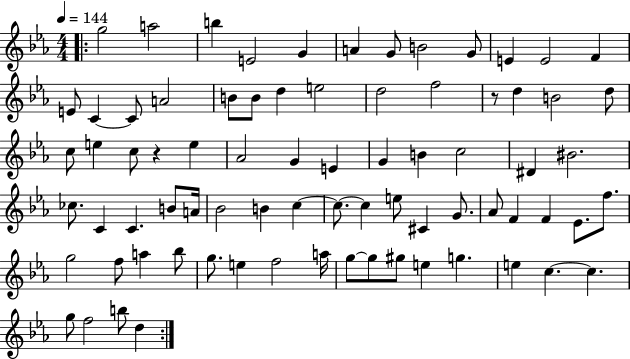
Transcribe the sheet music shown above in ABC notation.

X:1
T:
M:4/4
L:1/8
Q:1/4=144
K:Eb
|: g4 =a4 | =b2 =E4 G2 | =A2 G =B4 G | =E2 =E4 F2 |
=E C2- C =A4 | =B =B d2 =e4 | d4 f4 | z d2 =B4 d |
c =e2 c z2 =e2 | A4 G2 =E2 | G2 =B2 c4 | ^D2 ^B6 |
_c3/2 =C2 =C3 =B =A/2 | B4 =B2 c2- | c3/2- c2 =e ^C2 G3/2 | A F2 F2 E3/2 f3/2 |
g4 f =a2 b | g3/2 =e2 f4 =a/2 | g- g ^g =e2 =g3 | =e2 c3- c3 |
g f4 =b d2 :|